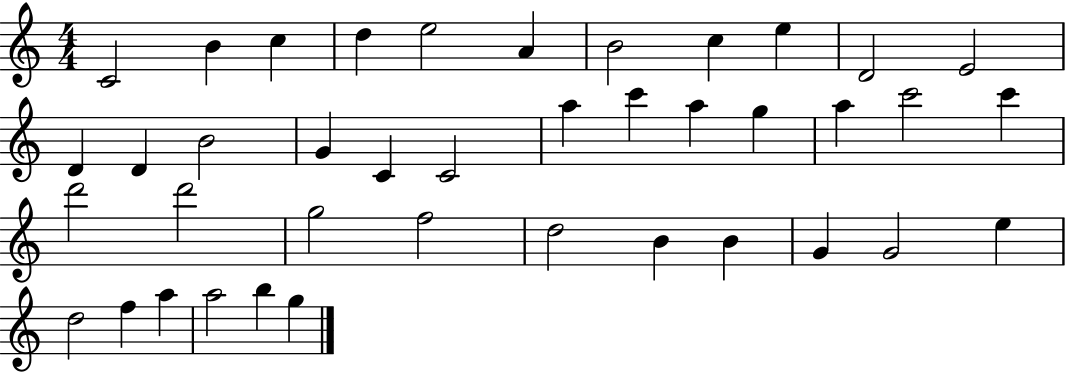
{
  \clef treble
  \numericTimeSignature
  \time 4/4
  \key c \major
  c'2 b'4 c''4 | d''4 e''2 a'4 | b'2 c''4 e''4 | d'2 e'2 | \break d'4 d'4 b'2 | g'4 c'4 c'2 | a''4 c'''4 a''4 g''4 | a''4 c'''2 c'''4 | \break d'''2 d'''2 | g''2 f''2 | d''2 b'4 b'4 | g'4 g'2 e''4 | \break d''2 f''4 a''4 | a''2 b''4 g''4 | \bar "|."
}